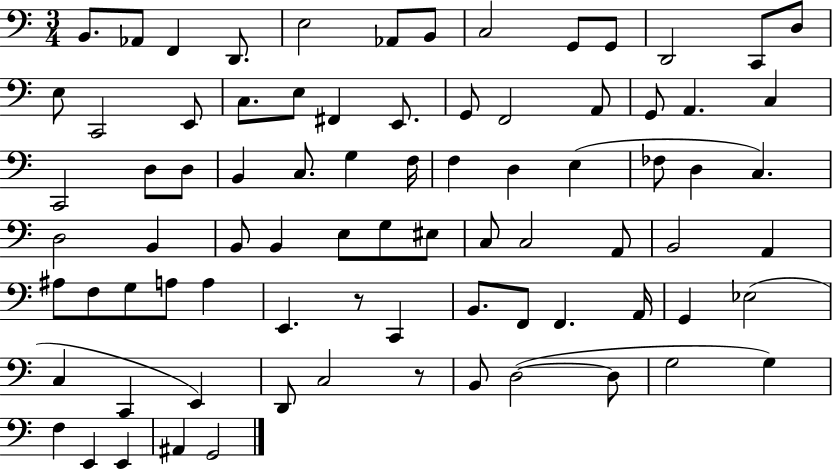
B2/e. Ab2/e F2/q D2/e. E3/h Ab2/e B2/e C3/h G2/e G2/e D2/h C2/e D3/e E3/e C2/h E2/e C3/e. E3/e F#2/q E2/e. G2/e F2/h A2/e G2/e A2/q. C3/q C2/h D3/e D3/e B2/q C3/e. G3/q F3/s F3/q D3/q E3/q Fb3/e D3/q C3/q. D3/h B2/q B2/e B2/q E3/e G3/e E#3/e C3/e C3/h A2/e B2/h A2/q A#3/e F3/e G3/e A3/e A3/q E2/q. R/e C2/q B2/e. F2/e F2/q. A2/s G2/q Eb3/h C3/q C2/q E2/q D2/e C3/h R/e B2/e D3/h D3/e G3/h G3/q F3/q E2/q E2/q A#2/q G2/h